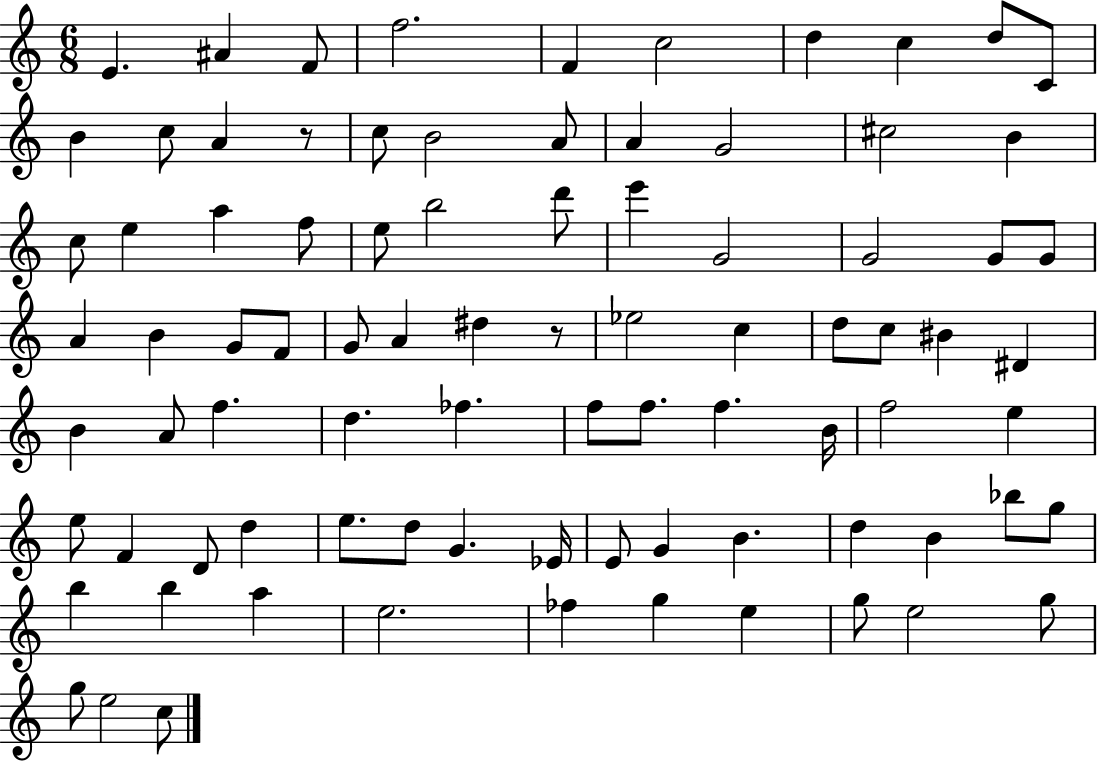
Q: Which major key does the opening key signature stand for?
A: C major